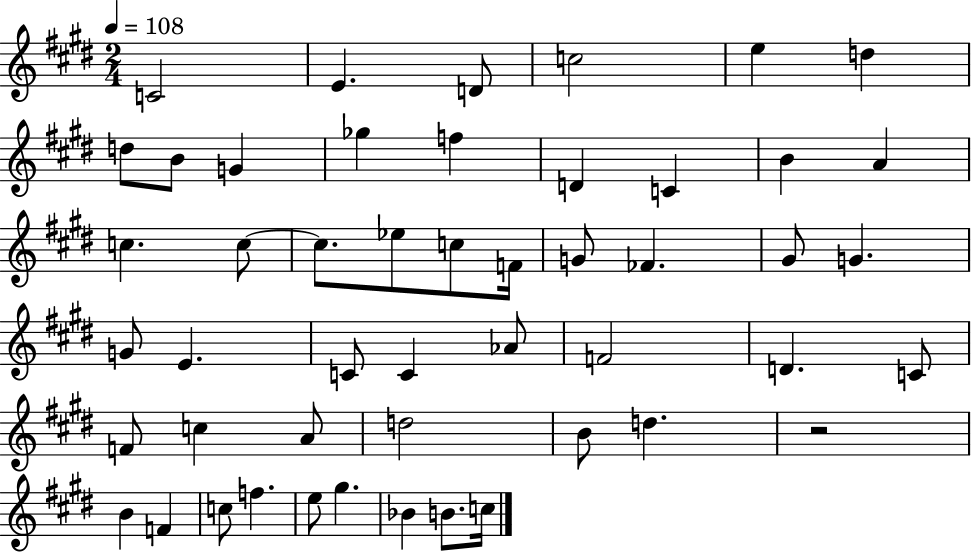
{
  \clef treble
  \numericTimeSignature
  \time 2/4
  \key e \major
  \tempo 4 = 108
  c'2 | e'4. d'8 | c''2 | e''4 d''4 | \break d''8 b'8 g'4 | ges''4 f''4 | d'4 c'4 | b'4 a'4 | \break c''4. c''8~ | c''8. ees''8 c''8 f'16 | g'8 fes'4. | gis'8 g'4. | \break g'8 e'4. | c'8 c'4 aes'8 | f'2 | d'4. c'8 | \break f'8 c''4 a'8 | d''2 | b'8 d''4. | r2 | \break b'4 f'4 | c''8 f''4. | e''8 gis''4. | bes'4 b'8. c''16 | \break \bar "|."
}